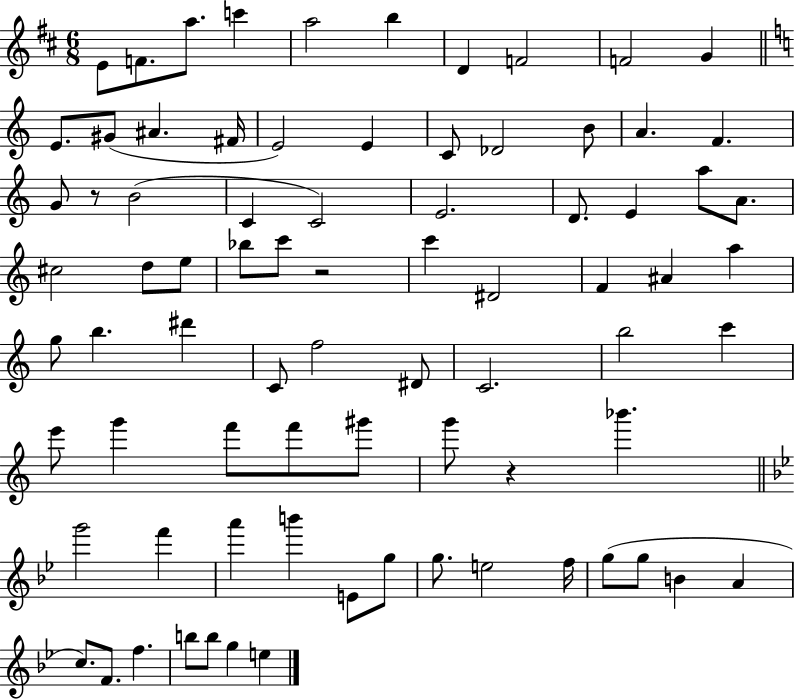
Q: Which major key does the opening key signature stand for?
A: D major